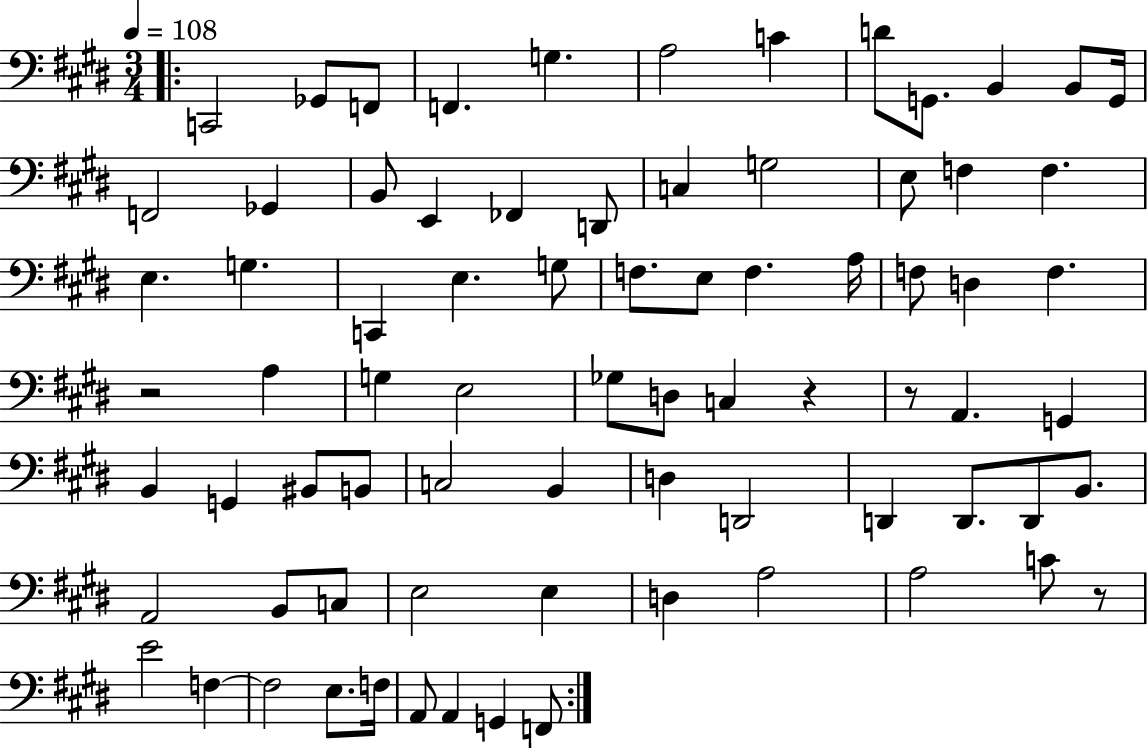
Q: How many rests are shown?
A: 4